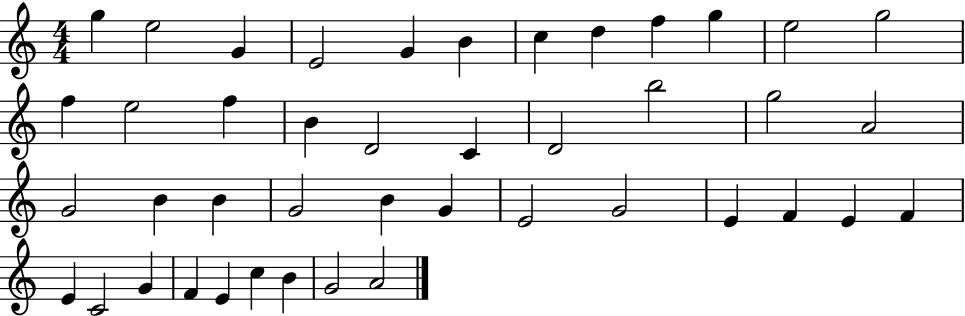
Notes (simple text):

G5/q E5/h G4/q E4/h G4/q B4/q C5/q D5/q F5/q G5/q E5/h G5/h F5/q E5/h F5/q B4/q D4/h C4/q D4/h B5/h G5/h A4/h G4/h B4/q B4/q G4/h B4/q G4/q E4/h G4/h E4/q F4/q E4/q F4/q E4/q C4/h G4/q F4/q E4/q C5/q B4/q G4/h A4/h